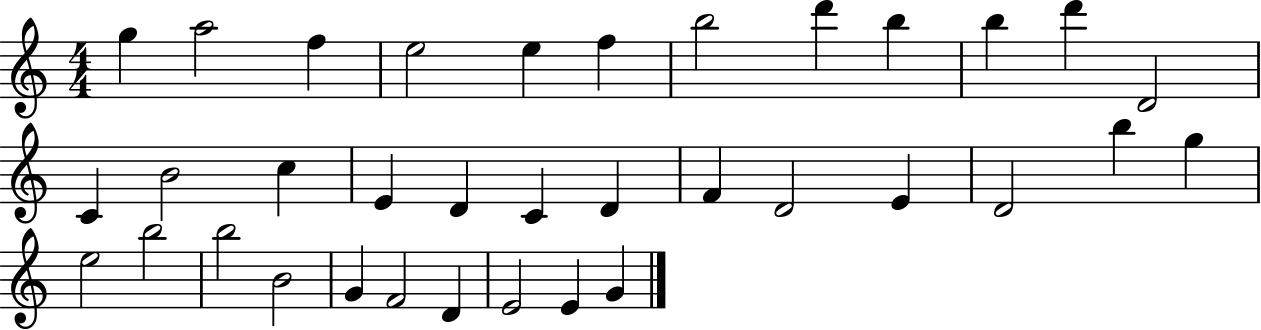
G5/q A5/h F5/q E5/h E5/q F5/q B5/h D6/q B5/q B5/q D6/q D4/h C4/q B4/h C5/q E4/q D4/q C4/q D4/q F4/q D4/h E4/q D4/h B5/q G5/q E5/h B5/h B5/h B4/h G4/q F4/h D4/q E4/h E4/q G4/q